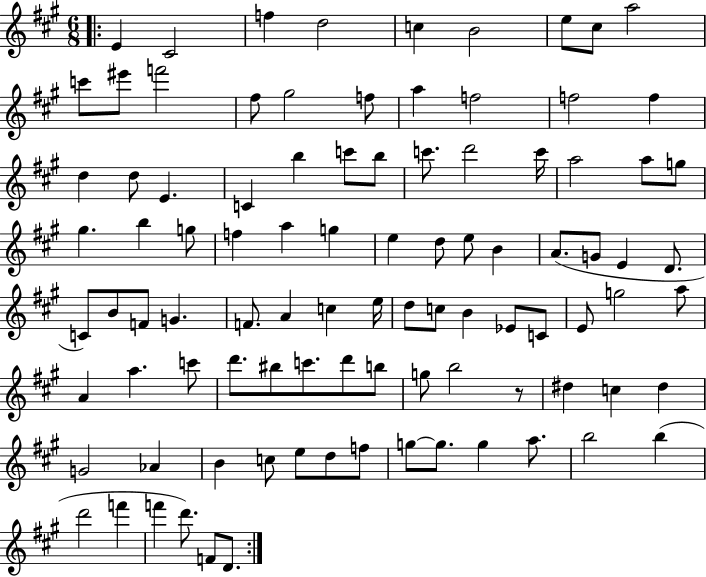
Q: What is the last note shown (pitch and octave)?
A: D4